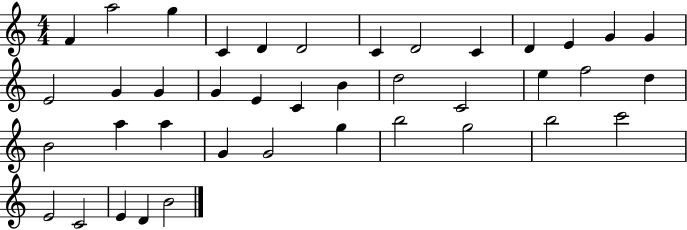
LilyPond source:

{
  \clef treble
  \numericTimeSignature
  \time 4/4
  \key c \major
  f'4 a''2 g''4 | c'4 d'4 d'2 | c'4 d'2 c'4 | d'4 e'4 g'4 g'4 | \break e'2 g'4 g'4 | g'4 e'4 c'4 b'4 | d''2 c'2 | e''4 f''2 d''4 | \break b'2 a''4 a''4 | g'4 g'2 g''4 | b''2 g''2 | b''2 c'''2 | \break e'2 c'2 | e'4 d'4 b'2 | \bar "|."
}